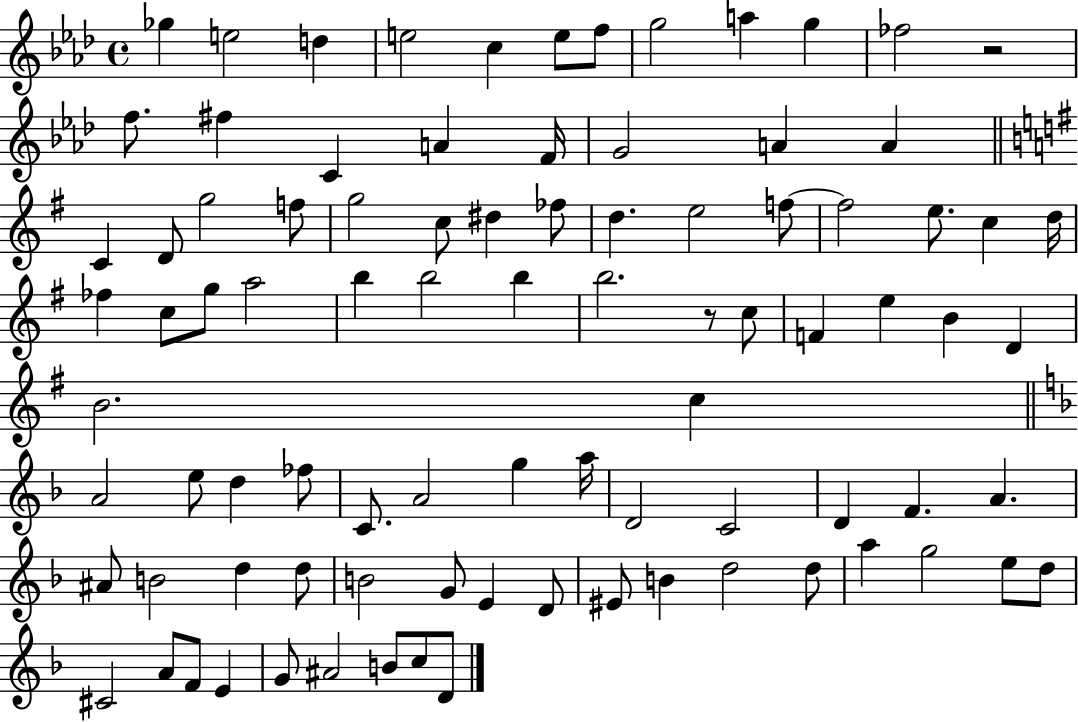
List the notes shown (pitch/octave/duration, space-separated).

Gb5/q E5/h D5/q E5/h C5/q E5/e F5/e G5/h A5/q G5/q Fb5/h R/h F5/e. F#5/q C4/q A4/q F4/s G4/h A4/q A4/q C4/q D4/e G5/h F5/e G5/h C5/e D#5/q Fb5/e D5/q. E5/h F5/e F5/h E5/e. C5/q D5/s Fb5/q C5/e G5/e A5/h B5/q B5/h B5/q B5/h. R/e C5/e F4/q E5/q B4/q D4/q B4/h. C5/q A4/h E5/e D5/q Fb5/e C4/e. A4/h G5/q A5/s D4/h C4/h D4/q F4/q. A4/q. A#4/e B4/h D5/q D5/e B4/h G4/e E4/q D4/e E#4/e B4/q D5/h D5/e A5/q G5/h E5/e D5/e C#4/h A4/e F4/e E4/q G4/e A#4/h B4/e C5/e D4/e